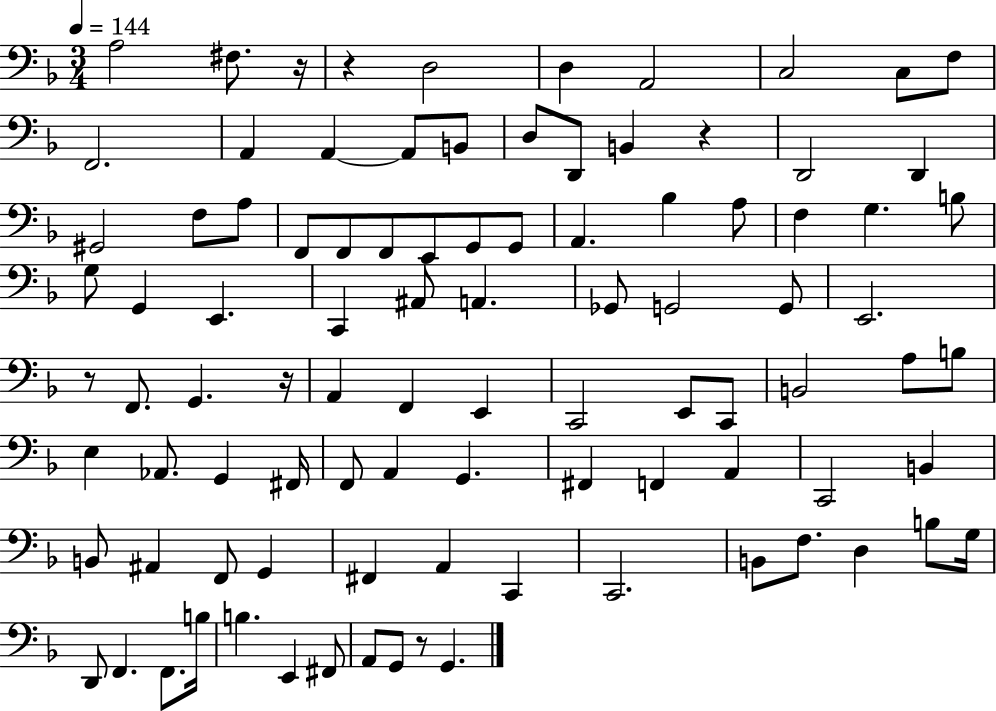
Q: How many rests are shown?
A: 6